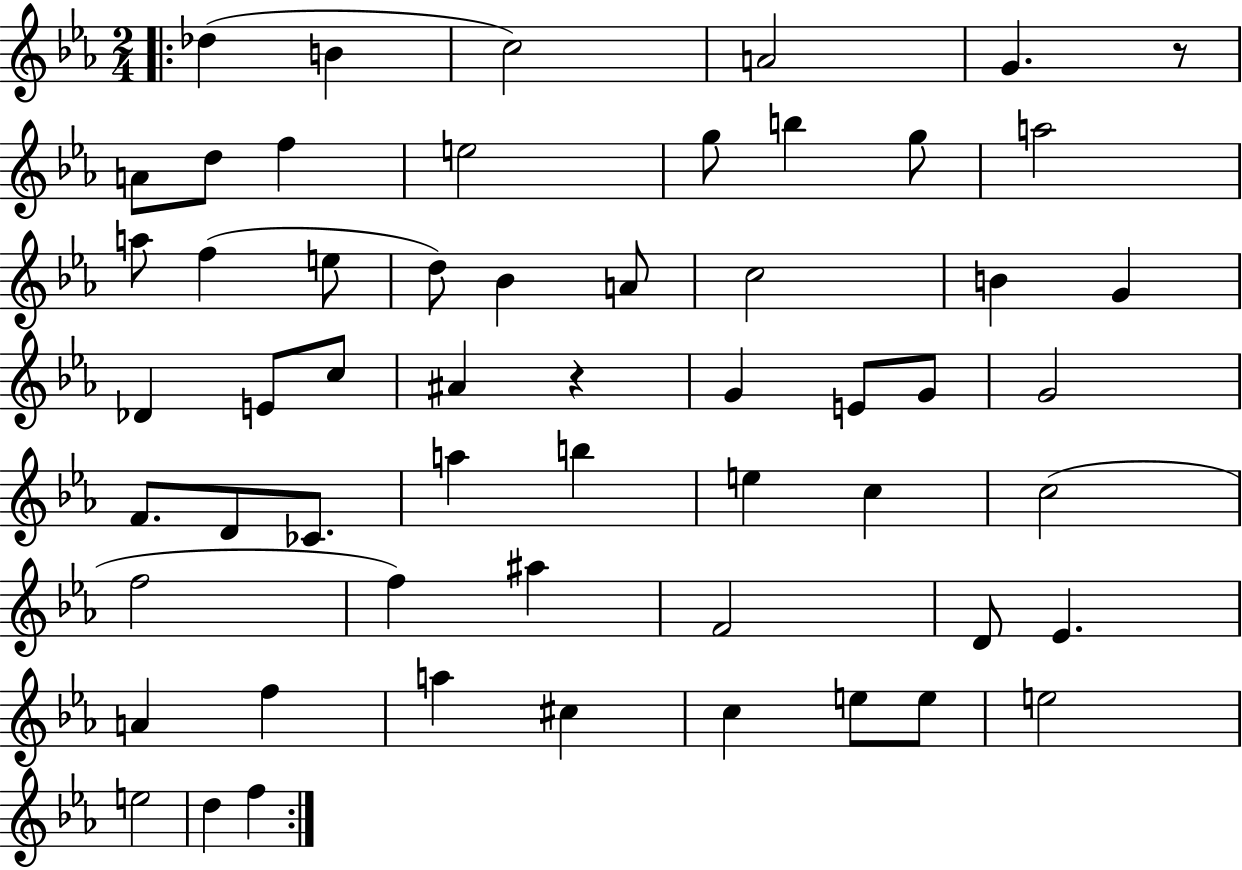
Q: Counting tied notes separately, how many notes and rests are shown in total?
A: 57